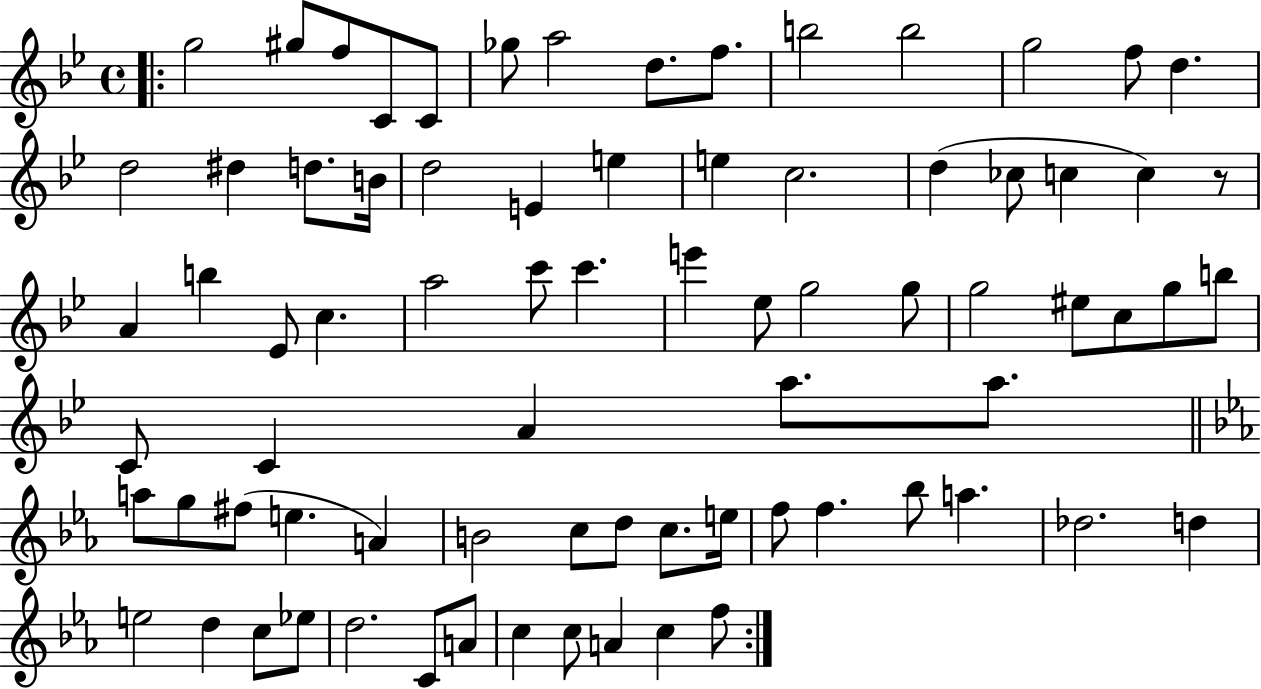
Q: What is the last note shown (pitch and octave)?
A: F5